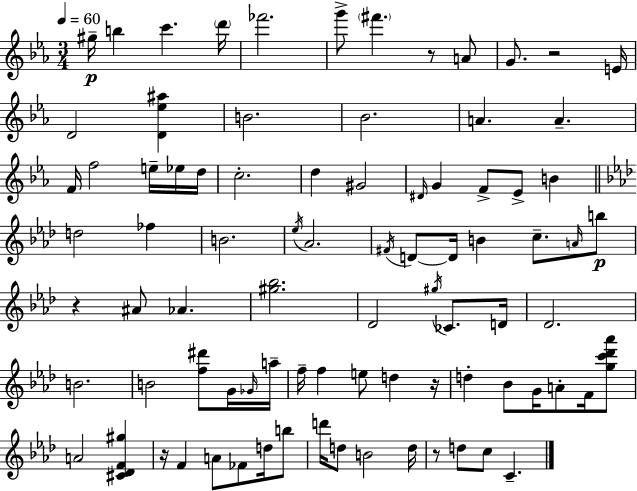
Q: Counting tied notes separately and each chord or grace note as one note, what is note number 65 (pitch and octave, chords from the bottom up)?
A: [G5,C6,Db6,Ab6]